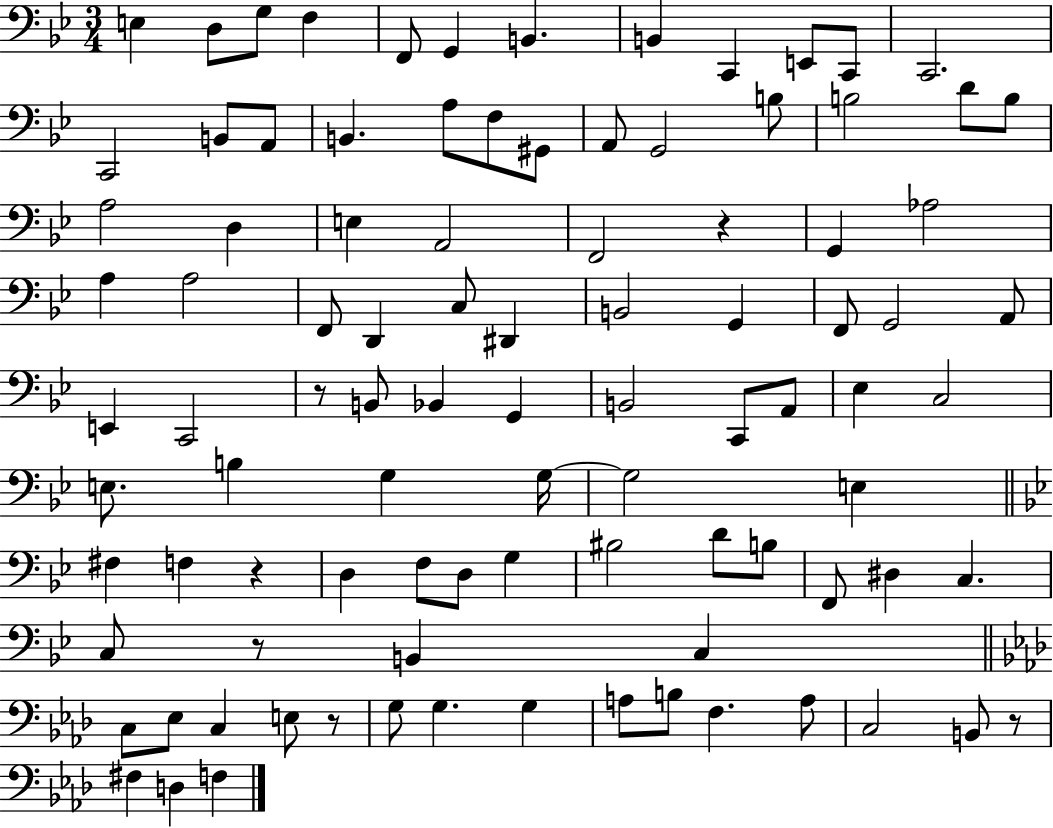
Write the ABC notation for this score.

X:1
T:
M:3/4
L:1/8
K:Bb clef=bass
=E,2 D, G, F,2 | F,, G,,2 =B,,3 | =B,,2 C,,2 =E,, C,, | C,,6 |
C,,4 =B,, A,, | =B,,3 A, F, ^G,, | A,, G,,4 =B, | =B,4 D =B, |
A,4 D,2 | =E,2 A,,4 | F,,4 z2 | G,,2 _A,4 |
A,2 A,4 | F,, D,,2 C, ^D,,2 | =B,,4 G,,2 | F,, G,,4 A,, |
=E,,2 C,,4 | z =B,, _B,,2 G,,2 | =B,,4 C,, A,, | E,2 C,4 |
=E,3/2 =B,2 G,2 G,/2- | G,4 =E,2 ||
K:Bb clef=bass
^F,2 =F,2 z2 | D,2 F, D, G,2 | ^B,4 D =B, | F,, ^D,2 C,3 |
C, z =B,,2 C,2 ||
K:Ab clef=bass
C, E, C,2 =E, z | G, G,3 G,2 | =A, =B, F,3 =A, | C,4 =B,, z |
^F,2 =D,2 =F,2 |]